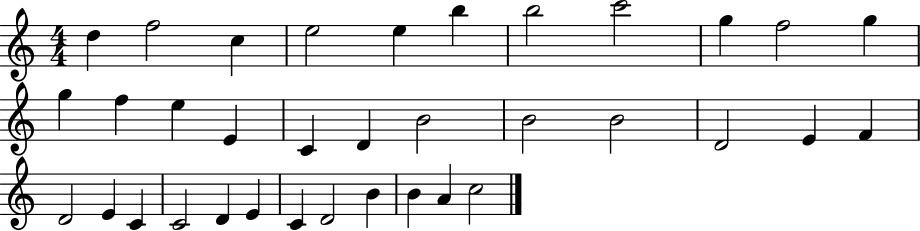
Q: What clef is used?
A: treble